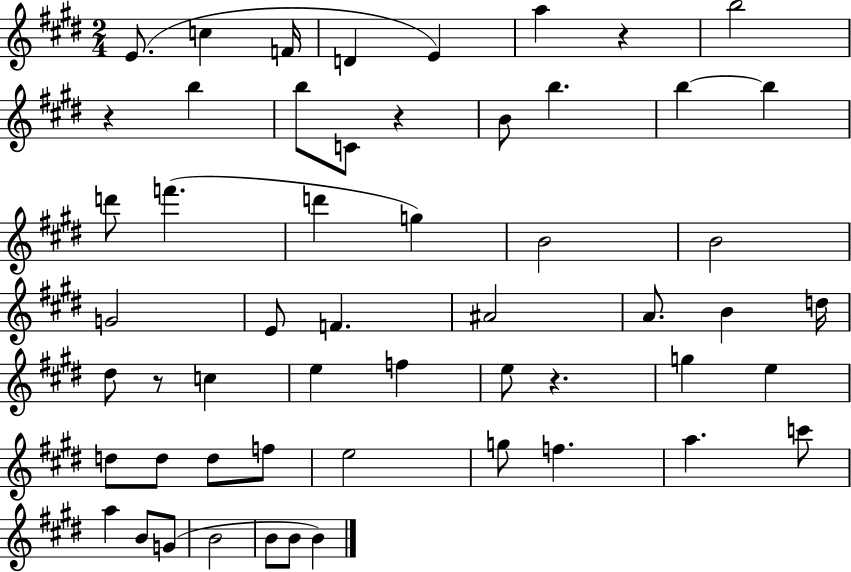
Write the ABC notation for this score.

X:1
T:
M:2/4
L:1/8
K:E
(E3/2 =c2 =F/2 | =D2 E2) | a2 z2 | b4 |
z2 b2 | b =C z2 | B b3 | b2- b2 |
=d' (=f'3 | =d'2 =g2) | B4 | B4 |
=G4 | E =F3 | ^A4 | A3/2 B2 =d/2 |
d z =c2 | e2 =f2 | e z3 | =g2 e2 |
=d =d =d =f | e4 | =g =f3 | a3 =c' |
a2 B (=G | B4 | B B B2) |]